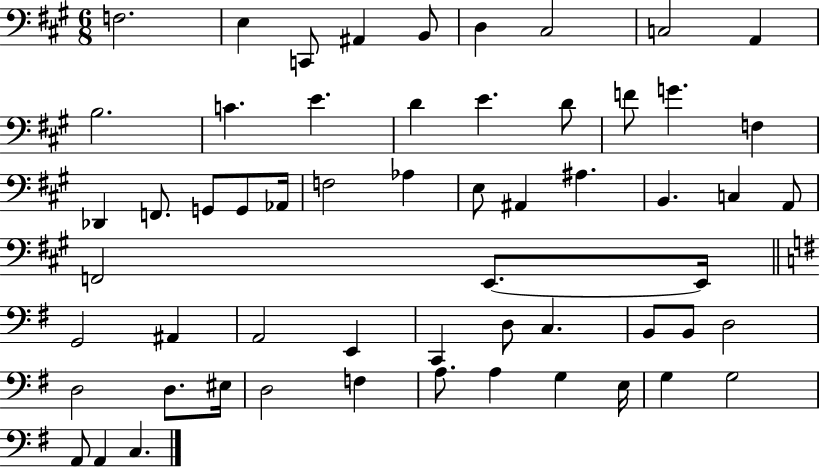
X:1
T:
M:6/8
L:1/8
K:A clef=bass
=F,6 | E,2 =C,, ^A,,2 B,, | D,2 C,4 | =C,4 A,,2 |
B,6 | =C3 E3 | D2 E3 D | =F =G3 =F,2 |
_D,,2 =F,,3/2 =G,, =G,, _A,,/2 | =F,4 _A,2 | E, ^A,,2 ^A,3 | B,,3 =C,2 A,, |
=F,,4 E,,3/2- E,,/2 ||
K:Em clef=bass
G,,4 ^A,,2 | A,,4 E,,2 | C,,2 D, C,3 | B,, B,, D,4 |
D,4 D,3/2 ^E,/2 | D,4 =F,2 | A,3/2 A,2 G,2 E,/2 | G,2 G,4 |
A,, A,,2 C,3 |]